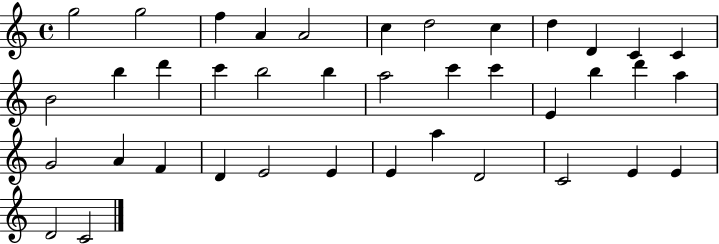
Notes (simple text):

G5/h G5/h F5/q A4/q A4/h C5/q D5/h C5/q D5/q D4/q C4/q C4/q B4/h B5/q D6/q C6/q B5/h B5/q A5/h C6/q C6/q E4/q B5/q D6/q A5/q G4/h A4/q F4/q D4/q E4/h E4/q E4/q A5/q D4/h C4/h E4/q E4/q D4/h C4/h